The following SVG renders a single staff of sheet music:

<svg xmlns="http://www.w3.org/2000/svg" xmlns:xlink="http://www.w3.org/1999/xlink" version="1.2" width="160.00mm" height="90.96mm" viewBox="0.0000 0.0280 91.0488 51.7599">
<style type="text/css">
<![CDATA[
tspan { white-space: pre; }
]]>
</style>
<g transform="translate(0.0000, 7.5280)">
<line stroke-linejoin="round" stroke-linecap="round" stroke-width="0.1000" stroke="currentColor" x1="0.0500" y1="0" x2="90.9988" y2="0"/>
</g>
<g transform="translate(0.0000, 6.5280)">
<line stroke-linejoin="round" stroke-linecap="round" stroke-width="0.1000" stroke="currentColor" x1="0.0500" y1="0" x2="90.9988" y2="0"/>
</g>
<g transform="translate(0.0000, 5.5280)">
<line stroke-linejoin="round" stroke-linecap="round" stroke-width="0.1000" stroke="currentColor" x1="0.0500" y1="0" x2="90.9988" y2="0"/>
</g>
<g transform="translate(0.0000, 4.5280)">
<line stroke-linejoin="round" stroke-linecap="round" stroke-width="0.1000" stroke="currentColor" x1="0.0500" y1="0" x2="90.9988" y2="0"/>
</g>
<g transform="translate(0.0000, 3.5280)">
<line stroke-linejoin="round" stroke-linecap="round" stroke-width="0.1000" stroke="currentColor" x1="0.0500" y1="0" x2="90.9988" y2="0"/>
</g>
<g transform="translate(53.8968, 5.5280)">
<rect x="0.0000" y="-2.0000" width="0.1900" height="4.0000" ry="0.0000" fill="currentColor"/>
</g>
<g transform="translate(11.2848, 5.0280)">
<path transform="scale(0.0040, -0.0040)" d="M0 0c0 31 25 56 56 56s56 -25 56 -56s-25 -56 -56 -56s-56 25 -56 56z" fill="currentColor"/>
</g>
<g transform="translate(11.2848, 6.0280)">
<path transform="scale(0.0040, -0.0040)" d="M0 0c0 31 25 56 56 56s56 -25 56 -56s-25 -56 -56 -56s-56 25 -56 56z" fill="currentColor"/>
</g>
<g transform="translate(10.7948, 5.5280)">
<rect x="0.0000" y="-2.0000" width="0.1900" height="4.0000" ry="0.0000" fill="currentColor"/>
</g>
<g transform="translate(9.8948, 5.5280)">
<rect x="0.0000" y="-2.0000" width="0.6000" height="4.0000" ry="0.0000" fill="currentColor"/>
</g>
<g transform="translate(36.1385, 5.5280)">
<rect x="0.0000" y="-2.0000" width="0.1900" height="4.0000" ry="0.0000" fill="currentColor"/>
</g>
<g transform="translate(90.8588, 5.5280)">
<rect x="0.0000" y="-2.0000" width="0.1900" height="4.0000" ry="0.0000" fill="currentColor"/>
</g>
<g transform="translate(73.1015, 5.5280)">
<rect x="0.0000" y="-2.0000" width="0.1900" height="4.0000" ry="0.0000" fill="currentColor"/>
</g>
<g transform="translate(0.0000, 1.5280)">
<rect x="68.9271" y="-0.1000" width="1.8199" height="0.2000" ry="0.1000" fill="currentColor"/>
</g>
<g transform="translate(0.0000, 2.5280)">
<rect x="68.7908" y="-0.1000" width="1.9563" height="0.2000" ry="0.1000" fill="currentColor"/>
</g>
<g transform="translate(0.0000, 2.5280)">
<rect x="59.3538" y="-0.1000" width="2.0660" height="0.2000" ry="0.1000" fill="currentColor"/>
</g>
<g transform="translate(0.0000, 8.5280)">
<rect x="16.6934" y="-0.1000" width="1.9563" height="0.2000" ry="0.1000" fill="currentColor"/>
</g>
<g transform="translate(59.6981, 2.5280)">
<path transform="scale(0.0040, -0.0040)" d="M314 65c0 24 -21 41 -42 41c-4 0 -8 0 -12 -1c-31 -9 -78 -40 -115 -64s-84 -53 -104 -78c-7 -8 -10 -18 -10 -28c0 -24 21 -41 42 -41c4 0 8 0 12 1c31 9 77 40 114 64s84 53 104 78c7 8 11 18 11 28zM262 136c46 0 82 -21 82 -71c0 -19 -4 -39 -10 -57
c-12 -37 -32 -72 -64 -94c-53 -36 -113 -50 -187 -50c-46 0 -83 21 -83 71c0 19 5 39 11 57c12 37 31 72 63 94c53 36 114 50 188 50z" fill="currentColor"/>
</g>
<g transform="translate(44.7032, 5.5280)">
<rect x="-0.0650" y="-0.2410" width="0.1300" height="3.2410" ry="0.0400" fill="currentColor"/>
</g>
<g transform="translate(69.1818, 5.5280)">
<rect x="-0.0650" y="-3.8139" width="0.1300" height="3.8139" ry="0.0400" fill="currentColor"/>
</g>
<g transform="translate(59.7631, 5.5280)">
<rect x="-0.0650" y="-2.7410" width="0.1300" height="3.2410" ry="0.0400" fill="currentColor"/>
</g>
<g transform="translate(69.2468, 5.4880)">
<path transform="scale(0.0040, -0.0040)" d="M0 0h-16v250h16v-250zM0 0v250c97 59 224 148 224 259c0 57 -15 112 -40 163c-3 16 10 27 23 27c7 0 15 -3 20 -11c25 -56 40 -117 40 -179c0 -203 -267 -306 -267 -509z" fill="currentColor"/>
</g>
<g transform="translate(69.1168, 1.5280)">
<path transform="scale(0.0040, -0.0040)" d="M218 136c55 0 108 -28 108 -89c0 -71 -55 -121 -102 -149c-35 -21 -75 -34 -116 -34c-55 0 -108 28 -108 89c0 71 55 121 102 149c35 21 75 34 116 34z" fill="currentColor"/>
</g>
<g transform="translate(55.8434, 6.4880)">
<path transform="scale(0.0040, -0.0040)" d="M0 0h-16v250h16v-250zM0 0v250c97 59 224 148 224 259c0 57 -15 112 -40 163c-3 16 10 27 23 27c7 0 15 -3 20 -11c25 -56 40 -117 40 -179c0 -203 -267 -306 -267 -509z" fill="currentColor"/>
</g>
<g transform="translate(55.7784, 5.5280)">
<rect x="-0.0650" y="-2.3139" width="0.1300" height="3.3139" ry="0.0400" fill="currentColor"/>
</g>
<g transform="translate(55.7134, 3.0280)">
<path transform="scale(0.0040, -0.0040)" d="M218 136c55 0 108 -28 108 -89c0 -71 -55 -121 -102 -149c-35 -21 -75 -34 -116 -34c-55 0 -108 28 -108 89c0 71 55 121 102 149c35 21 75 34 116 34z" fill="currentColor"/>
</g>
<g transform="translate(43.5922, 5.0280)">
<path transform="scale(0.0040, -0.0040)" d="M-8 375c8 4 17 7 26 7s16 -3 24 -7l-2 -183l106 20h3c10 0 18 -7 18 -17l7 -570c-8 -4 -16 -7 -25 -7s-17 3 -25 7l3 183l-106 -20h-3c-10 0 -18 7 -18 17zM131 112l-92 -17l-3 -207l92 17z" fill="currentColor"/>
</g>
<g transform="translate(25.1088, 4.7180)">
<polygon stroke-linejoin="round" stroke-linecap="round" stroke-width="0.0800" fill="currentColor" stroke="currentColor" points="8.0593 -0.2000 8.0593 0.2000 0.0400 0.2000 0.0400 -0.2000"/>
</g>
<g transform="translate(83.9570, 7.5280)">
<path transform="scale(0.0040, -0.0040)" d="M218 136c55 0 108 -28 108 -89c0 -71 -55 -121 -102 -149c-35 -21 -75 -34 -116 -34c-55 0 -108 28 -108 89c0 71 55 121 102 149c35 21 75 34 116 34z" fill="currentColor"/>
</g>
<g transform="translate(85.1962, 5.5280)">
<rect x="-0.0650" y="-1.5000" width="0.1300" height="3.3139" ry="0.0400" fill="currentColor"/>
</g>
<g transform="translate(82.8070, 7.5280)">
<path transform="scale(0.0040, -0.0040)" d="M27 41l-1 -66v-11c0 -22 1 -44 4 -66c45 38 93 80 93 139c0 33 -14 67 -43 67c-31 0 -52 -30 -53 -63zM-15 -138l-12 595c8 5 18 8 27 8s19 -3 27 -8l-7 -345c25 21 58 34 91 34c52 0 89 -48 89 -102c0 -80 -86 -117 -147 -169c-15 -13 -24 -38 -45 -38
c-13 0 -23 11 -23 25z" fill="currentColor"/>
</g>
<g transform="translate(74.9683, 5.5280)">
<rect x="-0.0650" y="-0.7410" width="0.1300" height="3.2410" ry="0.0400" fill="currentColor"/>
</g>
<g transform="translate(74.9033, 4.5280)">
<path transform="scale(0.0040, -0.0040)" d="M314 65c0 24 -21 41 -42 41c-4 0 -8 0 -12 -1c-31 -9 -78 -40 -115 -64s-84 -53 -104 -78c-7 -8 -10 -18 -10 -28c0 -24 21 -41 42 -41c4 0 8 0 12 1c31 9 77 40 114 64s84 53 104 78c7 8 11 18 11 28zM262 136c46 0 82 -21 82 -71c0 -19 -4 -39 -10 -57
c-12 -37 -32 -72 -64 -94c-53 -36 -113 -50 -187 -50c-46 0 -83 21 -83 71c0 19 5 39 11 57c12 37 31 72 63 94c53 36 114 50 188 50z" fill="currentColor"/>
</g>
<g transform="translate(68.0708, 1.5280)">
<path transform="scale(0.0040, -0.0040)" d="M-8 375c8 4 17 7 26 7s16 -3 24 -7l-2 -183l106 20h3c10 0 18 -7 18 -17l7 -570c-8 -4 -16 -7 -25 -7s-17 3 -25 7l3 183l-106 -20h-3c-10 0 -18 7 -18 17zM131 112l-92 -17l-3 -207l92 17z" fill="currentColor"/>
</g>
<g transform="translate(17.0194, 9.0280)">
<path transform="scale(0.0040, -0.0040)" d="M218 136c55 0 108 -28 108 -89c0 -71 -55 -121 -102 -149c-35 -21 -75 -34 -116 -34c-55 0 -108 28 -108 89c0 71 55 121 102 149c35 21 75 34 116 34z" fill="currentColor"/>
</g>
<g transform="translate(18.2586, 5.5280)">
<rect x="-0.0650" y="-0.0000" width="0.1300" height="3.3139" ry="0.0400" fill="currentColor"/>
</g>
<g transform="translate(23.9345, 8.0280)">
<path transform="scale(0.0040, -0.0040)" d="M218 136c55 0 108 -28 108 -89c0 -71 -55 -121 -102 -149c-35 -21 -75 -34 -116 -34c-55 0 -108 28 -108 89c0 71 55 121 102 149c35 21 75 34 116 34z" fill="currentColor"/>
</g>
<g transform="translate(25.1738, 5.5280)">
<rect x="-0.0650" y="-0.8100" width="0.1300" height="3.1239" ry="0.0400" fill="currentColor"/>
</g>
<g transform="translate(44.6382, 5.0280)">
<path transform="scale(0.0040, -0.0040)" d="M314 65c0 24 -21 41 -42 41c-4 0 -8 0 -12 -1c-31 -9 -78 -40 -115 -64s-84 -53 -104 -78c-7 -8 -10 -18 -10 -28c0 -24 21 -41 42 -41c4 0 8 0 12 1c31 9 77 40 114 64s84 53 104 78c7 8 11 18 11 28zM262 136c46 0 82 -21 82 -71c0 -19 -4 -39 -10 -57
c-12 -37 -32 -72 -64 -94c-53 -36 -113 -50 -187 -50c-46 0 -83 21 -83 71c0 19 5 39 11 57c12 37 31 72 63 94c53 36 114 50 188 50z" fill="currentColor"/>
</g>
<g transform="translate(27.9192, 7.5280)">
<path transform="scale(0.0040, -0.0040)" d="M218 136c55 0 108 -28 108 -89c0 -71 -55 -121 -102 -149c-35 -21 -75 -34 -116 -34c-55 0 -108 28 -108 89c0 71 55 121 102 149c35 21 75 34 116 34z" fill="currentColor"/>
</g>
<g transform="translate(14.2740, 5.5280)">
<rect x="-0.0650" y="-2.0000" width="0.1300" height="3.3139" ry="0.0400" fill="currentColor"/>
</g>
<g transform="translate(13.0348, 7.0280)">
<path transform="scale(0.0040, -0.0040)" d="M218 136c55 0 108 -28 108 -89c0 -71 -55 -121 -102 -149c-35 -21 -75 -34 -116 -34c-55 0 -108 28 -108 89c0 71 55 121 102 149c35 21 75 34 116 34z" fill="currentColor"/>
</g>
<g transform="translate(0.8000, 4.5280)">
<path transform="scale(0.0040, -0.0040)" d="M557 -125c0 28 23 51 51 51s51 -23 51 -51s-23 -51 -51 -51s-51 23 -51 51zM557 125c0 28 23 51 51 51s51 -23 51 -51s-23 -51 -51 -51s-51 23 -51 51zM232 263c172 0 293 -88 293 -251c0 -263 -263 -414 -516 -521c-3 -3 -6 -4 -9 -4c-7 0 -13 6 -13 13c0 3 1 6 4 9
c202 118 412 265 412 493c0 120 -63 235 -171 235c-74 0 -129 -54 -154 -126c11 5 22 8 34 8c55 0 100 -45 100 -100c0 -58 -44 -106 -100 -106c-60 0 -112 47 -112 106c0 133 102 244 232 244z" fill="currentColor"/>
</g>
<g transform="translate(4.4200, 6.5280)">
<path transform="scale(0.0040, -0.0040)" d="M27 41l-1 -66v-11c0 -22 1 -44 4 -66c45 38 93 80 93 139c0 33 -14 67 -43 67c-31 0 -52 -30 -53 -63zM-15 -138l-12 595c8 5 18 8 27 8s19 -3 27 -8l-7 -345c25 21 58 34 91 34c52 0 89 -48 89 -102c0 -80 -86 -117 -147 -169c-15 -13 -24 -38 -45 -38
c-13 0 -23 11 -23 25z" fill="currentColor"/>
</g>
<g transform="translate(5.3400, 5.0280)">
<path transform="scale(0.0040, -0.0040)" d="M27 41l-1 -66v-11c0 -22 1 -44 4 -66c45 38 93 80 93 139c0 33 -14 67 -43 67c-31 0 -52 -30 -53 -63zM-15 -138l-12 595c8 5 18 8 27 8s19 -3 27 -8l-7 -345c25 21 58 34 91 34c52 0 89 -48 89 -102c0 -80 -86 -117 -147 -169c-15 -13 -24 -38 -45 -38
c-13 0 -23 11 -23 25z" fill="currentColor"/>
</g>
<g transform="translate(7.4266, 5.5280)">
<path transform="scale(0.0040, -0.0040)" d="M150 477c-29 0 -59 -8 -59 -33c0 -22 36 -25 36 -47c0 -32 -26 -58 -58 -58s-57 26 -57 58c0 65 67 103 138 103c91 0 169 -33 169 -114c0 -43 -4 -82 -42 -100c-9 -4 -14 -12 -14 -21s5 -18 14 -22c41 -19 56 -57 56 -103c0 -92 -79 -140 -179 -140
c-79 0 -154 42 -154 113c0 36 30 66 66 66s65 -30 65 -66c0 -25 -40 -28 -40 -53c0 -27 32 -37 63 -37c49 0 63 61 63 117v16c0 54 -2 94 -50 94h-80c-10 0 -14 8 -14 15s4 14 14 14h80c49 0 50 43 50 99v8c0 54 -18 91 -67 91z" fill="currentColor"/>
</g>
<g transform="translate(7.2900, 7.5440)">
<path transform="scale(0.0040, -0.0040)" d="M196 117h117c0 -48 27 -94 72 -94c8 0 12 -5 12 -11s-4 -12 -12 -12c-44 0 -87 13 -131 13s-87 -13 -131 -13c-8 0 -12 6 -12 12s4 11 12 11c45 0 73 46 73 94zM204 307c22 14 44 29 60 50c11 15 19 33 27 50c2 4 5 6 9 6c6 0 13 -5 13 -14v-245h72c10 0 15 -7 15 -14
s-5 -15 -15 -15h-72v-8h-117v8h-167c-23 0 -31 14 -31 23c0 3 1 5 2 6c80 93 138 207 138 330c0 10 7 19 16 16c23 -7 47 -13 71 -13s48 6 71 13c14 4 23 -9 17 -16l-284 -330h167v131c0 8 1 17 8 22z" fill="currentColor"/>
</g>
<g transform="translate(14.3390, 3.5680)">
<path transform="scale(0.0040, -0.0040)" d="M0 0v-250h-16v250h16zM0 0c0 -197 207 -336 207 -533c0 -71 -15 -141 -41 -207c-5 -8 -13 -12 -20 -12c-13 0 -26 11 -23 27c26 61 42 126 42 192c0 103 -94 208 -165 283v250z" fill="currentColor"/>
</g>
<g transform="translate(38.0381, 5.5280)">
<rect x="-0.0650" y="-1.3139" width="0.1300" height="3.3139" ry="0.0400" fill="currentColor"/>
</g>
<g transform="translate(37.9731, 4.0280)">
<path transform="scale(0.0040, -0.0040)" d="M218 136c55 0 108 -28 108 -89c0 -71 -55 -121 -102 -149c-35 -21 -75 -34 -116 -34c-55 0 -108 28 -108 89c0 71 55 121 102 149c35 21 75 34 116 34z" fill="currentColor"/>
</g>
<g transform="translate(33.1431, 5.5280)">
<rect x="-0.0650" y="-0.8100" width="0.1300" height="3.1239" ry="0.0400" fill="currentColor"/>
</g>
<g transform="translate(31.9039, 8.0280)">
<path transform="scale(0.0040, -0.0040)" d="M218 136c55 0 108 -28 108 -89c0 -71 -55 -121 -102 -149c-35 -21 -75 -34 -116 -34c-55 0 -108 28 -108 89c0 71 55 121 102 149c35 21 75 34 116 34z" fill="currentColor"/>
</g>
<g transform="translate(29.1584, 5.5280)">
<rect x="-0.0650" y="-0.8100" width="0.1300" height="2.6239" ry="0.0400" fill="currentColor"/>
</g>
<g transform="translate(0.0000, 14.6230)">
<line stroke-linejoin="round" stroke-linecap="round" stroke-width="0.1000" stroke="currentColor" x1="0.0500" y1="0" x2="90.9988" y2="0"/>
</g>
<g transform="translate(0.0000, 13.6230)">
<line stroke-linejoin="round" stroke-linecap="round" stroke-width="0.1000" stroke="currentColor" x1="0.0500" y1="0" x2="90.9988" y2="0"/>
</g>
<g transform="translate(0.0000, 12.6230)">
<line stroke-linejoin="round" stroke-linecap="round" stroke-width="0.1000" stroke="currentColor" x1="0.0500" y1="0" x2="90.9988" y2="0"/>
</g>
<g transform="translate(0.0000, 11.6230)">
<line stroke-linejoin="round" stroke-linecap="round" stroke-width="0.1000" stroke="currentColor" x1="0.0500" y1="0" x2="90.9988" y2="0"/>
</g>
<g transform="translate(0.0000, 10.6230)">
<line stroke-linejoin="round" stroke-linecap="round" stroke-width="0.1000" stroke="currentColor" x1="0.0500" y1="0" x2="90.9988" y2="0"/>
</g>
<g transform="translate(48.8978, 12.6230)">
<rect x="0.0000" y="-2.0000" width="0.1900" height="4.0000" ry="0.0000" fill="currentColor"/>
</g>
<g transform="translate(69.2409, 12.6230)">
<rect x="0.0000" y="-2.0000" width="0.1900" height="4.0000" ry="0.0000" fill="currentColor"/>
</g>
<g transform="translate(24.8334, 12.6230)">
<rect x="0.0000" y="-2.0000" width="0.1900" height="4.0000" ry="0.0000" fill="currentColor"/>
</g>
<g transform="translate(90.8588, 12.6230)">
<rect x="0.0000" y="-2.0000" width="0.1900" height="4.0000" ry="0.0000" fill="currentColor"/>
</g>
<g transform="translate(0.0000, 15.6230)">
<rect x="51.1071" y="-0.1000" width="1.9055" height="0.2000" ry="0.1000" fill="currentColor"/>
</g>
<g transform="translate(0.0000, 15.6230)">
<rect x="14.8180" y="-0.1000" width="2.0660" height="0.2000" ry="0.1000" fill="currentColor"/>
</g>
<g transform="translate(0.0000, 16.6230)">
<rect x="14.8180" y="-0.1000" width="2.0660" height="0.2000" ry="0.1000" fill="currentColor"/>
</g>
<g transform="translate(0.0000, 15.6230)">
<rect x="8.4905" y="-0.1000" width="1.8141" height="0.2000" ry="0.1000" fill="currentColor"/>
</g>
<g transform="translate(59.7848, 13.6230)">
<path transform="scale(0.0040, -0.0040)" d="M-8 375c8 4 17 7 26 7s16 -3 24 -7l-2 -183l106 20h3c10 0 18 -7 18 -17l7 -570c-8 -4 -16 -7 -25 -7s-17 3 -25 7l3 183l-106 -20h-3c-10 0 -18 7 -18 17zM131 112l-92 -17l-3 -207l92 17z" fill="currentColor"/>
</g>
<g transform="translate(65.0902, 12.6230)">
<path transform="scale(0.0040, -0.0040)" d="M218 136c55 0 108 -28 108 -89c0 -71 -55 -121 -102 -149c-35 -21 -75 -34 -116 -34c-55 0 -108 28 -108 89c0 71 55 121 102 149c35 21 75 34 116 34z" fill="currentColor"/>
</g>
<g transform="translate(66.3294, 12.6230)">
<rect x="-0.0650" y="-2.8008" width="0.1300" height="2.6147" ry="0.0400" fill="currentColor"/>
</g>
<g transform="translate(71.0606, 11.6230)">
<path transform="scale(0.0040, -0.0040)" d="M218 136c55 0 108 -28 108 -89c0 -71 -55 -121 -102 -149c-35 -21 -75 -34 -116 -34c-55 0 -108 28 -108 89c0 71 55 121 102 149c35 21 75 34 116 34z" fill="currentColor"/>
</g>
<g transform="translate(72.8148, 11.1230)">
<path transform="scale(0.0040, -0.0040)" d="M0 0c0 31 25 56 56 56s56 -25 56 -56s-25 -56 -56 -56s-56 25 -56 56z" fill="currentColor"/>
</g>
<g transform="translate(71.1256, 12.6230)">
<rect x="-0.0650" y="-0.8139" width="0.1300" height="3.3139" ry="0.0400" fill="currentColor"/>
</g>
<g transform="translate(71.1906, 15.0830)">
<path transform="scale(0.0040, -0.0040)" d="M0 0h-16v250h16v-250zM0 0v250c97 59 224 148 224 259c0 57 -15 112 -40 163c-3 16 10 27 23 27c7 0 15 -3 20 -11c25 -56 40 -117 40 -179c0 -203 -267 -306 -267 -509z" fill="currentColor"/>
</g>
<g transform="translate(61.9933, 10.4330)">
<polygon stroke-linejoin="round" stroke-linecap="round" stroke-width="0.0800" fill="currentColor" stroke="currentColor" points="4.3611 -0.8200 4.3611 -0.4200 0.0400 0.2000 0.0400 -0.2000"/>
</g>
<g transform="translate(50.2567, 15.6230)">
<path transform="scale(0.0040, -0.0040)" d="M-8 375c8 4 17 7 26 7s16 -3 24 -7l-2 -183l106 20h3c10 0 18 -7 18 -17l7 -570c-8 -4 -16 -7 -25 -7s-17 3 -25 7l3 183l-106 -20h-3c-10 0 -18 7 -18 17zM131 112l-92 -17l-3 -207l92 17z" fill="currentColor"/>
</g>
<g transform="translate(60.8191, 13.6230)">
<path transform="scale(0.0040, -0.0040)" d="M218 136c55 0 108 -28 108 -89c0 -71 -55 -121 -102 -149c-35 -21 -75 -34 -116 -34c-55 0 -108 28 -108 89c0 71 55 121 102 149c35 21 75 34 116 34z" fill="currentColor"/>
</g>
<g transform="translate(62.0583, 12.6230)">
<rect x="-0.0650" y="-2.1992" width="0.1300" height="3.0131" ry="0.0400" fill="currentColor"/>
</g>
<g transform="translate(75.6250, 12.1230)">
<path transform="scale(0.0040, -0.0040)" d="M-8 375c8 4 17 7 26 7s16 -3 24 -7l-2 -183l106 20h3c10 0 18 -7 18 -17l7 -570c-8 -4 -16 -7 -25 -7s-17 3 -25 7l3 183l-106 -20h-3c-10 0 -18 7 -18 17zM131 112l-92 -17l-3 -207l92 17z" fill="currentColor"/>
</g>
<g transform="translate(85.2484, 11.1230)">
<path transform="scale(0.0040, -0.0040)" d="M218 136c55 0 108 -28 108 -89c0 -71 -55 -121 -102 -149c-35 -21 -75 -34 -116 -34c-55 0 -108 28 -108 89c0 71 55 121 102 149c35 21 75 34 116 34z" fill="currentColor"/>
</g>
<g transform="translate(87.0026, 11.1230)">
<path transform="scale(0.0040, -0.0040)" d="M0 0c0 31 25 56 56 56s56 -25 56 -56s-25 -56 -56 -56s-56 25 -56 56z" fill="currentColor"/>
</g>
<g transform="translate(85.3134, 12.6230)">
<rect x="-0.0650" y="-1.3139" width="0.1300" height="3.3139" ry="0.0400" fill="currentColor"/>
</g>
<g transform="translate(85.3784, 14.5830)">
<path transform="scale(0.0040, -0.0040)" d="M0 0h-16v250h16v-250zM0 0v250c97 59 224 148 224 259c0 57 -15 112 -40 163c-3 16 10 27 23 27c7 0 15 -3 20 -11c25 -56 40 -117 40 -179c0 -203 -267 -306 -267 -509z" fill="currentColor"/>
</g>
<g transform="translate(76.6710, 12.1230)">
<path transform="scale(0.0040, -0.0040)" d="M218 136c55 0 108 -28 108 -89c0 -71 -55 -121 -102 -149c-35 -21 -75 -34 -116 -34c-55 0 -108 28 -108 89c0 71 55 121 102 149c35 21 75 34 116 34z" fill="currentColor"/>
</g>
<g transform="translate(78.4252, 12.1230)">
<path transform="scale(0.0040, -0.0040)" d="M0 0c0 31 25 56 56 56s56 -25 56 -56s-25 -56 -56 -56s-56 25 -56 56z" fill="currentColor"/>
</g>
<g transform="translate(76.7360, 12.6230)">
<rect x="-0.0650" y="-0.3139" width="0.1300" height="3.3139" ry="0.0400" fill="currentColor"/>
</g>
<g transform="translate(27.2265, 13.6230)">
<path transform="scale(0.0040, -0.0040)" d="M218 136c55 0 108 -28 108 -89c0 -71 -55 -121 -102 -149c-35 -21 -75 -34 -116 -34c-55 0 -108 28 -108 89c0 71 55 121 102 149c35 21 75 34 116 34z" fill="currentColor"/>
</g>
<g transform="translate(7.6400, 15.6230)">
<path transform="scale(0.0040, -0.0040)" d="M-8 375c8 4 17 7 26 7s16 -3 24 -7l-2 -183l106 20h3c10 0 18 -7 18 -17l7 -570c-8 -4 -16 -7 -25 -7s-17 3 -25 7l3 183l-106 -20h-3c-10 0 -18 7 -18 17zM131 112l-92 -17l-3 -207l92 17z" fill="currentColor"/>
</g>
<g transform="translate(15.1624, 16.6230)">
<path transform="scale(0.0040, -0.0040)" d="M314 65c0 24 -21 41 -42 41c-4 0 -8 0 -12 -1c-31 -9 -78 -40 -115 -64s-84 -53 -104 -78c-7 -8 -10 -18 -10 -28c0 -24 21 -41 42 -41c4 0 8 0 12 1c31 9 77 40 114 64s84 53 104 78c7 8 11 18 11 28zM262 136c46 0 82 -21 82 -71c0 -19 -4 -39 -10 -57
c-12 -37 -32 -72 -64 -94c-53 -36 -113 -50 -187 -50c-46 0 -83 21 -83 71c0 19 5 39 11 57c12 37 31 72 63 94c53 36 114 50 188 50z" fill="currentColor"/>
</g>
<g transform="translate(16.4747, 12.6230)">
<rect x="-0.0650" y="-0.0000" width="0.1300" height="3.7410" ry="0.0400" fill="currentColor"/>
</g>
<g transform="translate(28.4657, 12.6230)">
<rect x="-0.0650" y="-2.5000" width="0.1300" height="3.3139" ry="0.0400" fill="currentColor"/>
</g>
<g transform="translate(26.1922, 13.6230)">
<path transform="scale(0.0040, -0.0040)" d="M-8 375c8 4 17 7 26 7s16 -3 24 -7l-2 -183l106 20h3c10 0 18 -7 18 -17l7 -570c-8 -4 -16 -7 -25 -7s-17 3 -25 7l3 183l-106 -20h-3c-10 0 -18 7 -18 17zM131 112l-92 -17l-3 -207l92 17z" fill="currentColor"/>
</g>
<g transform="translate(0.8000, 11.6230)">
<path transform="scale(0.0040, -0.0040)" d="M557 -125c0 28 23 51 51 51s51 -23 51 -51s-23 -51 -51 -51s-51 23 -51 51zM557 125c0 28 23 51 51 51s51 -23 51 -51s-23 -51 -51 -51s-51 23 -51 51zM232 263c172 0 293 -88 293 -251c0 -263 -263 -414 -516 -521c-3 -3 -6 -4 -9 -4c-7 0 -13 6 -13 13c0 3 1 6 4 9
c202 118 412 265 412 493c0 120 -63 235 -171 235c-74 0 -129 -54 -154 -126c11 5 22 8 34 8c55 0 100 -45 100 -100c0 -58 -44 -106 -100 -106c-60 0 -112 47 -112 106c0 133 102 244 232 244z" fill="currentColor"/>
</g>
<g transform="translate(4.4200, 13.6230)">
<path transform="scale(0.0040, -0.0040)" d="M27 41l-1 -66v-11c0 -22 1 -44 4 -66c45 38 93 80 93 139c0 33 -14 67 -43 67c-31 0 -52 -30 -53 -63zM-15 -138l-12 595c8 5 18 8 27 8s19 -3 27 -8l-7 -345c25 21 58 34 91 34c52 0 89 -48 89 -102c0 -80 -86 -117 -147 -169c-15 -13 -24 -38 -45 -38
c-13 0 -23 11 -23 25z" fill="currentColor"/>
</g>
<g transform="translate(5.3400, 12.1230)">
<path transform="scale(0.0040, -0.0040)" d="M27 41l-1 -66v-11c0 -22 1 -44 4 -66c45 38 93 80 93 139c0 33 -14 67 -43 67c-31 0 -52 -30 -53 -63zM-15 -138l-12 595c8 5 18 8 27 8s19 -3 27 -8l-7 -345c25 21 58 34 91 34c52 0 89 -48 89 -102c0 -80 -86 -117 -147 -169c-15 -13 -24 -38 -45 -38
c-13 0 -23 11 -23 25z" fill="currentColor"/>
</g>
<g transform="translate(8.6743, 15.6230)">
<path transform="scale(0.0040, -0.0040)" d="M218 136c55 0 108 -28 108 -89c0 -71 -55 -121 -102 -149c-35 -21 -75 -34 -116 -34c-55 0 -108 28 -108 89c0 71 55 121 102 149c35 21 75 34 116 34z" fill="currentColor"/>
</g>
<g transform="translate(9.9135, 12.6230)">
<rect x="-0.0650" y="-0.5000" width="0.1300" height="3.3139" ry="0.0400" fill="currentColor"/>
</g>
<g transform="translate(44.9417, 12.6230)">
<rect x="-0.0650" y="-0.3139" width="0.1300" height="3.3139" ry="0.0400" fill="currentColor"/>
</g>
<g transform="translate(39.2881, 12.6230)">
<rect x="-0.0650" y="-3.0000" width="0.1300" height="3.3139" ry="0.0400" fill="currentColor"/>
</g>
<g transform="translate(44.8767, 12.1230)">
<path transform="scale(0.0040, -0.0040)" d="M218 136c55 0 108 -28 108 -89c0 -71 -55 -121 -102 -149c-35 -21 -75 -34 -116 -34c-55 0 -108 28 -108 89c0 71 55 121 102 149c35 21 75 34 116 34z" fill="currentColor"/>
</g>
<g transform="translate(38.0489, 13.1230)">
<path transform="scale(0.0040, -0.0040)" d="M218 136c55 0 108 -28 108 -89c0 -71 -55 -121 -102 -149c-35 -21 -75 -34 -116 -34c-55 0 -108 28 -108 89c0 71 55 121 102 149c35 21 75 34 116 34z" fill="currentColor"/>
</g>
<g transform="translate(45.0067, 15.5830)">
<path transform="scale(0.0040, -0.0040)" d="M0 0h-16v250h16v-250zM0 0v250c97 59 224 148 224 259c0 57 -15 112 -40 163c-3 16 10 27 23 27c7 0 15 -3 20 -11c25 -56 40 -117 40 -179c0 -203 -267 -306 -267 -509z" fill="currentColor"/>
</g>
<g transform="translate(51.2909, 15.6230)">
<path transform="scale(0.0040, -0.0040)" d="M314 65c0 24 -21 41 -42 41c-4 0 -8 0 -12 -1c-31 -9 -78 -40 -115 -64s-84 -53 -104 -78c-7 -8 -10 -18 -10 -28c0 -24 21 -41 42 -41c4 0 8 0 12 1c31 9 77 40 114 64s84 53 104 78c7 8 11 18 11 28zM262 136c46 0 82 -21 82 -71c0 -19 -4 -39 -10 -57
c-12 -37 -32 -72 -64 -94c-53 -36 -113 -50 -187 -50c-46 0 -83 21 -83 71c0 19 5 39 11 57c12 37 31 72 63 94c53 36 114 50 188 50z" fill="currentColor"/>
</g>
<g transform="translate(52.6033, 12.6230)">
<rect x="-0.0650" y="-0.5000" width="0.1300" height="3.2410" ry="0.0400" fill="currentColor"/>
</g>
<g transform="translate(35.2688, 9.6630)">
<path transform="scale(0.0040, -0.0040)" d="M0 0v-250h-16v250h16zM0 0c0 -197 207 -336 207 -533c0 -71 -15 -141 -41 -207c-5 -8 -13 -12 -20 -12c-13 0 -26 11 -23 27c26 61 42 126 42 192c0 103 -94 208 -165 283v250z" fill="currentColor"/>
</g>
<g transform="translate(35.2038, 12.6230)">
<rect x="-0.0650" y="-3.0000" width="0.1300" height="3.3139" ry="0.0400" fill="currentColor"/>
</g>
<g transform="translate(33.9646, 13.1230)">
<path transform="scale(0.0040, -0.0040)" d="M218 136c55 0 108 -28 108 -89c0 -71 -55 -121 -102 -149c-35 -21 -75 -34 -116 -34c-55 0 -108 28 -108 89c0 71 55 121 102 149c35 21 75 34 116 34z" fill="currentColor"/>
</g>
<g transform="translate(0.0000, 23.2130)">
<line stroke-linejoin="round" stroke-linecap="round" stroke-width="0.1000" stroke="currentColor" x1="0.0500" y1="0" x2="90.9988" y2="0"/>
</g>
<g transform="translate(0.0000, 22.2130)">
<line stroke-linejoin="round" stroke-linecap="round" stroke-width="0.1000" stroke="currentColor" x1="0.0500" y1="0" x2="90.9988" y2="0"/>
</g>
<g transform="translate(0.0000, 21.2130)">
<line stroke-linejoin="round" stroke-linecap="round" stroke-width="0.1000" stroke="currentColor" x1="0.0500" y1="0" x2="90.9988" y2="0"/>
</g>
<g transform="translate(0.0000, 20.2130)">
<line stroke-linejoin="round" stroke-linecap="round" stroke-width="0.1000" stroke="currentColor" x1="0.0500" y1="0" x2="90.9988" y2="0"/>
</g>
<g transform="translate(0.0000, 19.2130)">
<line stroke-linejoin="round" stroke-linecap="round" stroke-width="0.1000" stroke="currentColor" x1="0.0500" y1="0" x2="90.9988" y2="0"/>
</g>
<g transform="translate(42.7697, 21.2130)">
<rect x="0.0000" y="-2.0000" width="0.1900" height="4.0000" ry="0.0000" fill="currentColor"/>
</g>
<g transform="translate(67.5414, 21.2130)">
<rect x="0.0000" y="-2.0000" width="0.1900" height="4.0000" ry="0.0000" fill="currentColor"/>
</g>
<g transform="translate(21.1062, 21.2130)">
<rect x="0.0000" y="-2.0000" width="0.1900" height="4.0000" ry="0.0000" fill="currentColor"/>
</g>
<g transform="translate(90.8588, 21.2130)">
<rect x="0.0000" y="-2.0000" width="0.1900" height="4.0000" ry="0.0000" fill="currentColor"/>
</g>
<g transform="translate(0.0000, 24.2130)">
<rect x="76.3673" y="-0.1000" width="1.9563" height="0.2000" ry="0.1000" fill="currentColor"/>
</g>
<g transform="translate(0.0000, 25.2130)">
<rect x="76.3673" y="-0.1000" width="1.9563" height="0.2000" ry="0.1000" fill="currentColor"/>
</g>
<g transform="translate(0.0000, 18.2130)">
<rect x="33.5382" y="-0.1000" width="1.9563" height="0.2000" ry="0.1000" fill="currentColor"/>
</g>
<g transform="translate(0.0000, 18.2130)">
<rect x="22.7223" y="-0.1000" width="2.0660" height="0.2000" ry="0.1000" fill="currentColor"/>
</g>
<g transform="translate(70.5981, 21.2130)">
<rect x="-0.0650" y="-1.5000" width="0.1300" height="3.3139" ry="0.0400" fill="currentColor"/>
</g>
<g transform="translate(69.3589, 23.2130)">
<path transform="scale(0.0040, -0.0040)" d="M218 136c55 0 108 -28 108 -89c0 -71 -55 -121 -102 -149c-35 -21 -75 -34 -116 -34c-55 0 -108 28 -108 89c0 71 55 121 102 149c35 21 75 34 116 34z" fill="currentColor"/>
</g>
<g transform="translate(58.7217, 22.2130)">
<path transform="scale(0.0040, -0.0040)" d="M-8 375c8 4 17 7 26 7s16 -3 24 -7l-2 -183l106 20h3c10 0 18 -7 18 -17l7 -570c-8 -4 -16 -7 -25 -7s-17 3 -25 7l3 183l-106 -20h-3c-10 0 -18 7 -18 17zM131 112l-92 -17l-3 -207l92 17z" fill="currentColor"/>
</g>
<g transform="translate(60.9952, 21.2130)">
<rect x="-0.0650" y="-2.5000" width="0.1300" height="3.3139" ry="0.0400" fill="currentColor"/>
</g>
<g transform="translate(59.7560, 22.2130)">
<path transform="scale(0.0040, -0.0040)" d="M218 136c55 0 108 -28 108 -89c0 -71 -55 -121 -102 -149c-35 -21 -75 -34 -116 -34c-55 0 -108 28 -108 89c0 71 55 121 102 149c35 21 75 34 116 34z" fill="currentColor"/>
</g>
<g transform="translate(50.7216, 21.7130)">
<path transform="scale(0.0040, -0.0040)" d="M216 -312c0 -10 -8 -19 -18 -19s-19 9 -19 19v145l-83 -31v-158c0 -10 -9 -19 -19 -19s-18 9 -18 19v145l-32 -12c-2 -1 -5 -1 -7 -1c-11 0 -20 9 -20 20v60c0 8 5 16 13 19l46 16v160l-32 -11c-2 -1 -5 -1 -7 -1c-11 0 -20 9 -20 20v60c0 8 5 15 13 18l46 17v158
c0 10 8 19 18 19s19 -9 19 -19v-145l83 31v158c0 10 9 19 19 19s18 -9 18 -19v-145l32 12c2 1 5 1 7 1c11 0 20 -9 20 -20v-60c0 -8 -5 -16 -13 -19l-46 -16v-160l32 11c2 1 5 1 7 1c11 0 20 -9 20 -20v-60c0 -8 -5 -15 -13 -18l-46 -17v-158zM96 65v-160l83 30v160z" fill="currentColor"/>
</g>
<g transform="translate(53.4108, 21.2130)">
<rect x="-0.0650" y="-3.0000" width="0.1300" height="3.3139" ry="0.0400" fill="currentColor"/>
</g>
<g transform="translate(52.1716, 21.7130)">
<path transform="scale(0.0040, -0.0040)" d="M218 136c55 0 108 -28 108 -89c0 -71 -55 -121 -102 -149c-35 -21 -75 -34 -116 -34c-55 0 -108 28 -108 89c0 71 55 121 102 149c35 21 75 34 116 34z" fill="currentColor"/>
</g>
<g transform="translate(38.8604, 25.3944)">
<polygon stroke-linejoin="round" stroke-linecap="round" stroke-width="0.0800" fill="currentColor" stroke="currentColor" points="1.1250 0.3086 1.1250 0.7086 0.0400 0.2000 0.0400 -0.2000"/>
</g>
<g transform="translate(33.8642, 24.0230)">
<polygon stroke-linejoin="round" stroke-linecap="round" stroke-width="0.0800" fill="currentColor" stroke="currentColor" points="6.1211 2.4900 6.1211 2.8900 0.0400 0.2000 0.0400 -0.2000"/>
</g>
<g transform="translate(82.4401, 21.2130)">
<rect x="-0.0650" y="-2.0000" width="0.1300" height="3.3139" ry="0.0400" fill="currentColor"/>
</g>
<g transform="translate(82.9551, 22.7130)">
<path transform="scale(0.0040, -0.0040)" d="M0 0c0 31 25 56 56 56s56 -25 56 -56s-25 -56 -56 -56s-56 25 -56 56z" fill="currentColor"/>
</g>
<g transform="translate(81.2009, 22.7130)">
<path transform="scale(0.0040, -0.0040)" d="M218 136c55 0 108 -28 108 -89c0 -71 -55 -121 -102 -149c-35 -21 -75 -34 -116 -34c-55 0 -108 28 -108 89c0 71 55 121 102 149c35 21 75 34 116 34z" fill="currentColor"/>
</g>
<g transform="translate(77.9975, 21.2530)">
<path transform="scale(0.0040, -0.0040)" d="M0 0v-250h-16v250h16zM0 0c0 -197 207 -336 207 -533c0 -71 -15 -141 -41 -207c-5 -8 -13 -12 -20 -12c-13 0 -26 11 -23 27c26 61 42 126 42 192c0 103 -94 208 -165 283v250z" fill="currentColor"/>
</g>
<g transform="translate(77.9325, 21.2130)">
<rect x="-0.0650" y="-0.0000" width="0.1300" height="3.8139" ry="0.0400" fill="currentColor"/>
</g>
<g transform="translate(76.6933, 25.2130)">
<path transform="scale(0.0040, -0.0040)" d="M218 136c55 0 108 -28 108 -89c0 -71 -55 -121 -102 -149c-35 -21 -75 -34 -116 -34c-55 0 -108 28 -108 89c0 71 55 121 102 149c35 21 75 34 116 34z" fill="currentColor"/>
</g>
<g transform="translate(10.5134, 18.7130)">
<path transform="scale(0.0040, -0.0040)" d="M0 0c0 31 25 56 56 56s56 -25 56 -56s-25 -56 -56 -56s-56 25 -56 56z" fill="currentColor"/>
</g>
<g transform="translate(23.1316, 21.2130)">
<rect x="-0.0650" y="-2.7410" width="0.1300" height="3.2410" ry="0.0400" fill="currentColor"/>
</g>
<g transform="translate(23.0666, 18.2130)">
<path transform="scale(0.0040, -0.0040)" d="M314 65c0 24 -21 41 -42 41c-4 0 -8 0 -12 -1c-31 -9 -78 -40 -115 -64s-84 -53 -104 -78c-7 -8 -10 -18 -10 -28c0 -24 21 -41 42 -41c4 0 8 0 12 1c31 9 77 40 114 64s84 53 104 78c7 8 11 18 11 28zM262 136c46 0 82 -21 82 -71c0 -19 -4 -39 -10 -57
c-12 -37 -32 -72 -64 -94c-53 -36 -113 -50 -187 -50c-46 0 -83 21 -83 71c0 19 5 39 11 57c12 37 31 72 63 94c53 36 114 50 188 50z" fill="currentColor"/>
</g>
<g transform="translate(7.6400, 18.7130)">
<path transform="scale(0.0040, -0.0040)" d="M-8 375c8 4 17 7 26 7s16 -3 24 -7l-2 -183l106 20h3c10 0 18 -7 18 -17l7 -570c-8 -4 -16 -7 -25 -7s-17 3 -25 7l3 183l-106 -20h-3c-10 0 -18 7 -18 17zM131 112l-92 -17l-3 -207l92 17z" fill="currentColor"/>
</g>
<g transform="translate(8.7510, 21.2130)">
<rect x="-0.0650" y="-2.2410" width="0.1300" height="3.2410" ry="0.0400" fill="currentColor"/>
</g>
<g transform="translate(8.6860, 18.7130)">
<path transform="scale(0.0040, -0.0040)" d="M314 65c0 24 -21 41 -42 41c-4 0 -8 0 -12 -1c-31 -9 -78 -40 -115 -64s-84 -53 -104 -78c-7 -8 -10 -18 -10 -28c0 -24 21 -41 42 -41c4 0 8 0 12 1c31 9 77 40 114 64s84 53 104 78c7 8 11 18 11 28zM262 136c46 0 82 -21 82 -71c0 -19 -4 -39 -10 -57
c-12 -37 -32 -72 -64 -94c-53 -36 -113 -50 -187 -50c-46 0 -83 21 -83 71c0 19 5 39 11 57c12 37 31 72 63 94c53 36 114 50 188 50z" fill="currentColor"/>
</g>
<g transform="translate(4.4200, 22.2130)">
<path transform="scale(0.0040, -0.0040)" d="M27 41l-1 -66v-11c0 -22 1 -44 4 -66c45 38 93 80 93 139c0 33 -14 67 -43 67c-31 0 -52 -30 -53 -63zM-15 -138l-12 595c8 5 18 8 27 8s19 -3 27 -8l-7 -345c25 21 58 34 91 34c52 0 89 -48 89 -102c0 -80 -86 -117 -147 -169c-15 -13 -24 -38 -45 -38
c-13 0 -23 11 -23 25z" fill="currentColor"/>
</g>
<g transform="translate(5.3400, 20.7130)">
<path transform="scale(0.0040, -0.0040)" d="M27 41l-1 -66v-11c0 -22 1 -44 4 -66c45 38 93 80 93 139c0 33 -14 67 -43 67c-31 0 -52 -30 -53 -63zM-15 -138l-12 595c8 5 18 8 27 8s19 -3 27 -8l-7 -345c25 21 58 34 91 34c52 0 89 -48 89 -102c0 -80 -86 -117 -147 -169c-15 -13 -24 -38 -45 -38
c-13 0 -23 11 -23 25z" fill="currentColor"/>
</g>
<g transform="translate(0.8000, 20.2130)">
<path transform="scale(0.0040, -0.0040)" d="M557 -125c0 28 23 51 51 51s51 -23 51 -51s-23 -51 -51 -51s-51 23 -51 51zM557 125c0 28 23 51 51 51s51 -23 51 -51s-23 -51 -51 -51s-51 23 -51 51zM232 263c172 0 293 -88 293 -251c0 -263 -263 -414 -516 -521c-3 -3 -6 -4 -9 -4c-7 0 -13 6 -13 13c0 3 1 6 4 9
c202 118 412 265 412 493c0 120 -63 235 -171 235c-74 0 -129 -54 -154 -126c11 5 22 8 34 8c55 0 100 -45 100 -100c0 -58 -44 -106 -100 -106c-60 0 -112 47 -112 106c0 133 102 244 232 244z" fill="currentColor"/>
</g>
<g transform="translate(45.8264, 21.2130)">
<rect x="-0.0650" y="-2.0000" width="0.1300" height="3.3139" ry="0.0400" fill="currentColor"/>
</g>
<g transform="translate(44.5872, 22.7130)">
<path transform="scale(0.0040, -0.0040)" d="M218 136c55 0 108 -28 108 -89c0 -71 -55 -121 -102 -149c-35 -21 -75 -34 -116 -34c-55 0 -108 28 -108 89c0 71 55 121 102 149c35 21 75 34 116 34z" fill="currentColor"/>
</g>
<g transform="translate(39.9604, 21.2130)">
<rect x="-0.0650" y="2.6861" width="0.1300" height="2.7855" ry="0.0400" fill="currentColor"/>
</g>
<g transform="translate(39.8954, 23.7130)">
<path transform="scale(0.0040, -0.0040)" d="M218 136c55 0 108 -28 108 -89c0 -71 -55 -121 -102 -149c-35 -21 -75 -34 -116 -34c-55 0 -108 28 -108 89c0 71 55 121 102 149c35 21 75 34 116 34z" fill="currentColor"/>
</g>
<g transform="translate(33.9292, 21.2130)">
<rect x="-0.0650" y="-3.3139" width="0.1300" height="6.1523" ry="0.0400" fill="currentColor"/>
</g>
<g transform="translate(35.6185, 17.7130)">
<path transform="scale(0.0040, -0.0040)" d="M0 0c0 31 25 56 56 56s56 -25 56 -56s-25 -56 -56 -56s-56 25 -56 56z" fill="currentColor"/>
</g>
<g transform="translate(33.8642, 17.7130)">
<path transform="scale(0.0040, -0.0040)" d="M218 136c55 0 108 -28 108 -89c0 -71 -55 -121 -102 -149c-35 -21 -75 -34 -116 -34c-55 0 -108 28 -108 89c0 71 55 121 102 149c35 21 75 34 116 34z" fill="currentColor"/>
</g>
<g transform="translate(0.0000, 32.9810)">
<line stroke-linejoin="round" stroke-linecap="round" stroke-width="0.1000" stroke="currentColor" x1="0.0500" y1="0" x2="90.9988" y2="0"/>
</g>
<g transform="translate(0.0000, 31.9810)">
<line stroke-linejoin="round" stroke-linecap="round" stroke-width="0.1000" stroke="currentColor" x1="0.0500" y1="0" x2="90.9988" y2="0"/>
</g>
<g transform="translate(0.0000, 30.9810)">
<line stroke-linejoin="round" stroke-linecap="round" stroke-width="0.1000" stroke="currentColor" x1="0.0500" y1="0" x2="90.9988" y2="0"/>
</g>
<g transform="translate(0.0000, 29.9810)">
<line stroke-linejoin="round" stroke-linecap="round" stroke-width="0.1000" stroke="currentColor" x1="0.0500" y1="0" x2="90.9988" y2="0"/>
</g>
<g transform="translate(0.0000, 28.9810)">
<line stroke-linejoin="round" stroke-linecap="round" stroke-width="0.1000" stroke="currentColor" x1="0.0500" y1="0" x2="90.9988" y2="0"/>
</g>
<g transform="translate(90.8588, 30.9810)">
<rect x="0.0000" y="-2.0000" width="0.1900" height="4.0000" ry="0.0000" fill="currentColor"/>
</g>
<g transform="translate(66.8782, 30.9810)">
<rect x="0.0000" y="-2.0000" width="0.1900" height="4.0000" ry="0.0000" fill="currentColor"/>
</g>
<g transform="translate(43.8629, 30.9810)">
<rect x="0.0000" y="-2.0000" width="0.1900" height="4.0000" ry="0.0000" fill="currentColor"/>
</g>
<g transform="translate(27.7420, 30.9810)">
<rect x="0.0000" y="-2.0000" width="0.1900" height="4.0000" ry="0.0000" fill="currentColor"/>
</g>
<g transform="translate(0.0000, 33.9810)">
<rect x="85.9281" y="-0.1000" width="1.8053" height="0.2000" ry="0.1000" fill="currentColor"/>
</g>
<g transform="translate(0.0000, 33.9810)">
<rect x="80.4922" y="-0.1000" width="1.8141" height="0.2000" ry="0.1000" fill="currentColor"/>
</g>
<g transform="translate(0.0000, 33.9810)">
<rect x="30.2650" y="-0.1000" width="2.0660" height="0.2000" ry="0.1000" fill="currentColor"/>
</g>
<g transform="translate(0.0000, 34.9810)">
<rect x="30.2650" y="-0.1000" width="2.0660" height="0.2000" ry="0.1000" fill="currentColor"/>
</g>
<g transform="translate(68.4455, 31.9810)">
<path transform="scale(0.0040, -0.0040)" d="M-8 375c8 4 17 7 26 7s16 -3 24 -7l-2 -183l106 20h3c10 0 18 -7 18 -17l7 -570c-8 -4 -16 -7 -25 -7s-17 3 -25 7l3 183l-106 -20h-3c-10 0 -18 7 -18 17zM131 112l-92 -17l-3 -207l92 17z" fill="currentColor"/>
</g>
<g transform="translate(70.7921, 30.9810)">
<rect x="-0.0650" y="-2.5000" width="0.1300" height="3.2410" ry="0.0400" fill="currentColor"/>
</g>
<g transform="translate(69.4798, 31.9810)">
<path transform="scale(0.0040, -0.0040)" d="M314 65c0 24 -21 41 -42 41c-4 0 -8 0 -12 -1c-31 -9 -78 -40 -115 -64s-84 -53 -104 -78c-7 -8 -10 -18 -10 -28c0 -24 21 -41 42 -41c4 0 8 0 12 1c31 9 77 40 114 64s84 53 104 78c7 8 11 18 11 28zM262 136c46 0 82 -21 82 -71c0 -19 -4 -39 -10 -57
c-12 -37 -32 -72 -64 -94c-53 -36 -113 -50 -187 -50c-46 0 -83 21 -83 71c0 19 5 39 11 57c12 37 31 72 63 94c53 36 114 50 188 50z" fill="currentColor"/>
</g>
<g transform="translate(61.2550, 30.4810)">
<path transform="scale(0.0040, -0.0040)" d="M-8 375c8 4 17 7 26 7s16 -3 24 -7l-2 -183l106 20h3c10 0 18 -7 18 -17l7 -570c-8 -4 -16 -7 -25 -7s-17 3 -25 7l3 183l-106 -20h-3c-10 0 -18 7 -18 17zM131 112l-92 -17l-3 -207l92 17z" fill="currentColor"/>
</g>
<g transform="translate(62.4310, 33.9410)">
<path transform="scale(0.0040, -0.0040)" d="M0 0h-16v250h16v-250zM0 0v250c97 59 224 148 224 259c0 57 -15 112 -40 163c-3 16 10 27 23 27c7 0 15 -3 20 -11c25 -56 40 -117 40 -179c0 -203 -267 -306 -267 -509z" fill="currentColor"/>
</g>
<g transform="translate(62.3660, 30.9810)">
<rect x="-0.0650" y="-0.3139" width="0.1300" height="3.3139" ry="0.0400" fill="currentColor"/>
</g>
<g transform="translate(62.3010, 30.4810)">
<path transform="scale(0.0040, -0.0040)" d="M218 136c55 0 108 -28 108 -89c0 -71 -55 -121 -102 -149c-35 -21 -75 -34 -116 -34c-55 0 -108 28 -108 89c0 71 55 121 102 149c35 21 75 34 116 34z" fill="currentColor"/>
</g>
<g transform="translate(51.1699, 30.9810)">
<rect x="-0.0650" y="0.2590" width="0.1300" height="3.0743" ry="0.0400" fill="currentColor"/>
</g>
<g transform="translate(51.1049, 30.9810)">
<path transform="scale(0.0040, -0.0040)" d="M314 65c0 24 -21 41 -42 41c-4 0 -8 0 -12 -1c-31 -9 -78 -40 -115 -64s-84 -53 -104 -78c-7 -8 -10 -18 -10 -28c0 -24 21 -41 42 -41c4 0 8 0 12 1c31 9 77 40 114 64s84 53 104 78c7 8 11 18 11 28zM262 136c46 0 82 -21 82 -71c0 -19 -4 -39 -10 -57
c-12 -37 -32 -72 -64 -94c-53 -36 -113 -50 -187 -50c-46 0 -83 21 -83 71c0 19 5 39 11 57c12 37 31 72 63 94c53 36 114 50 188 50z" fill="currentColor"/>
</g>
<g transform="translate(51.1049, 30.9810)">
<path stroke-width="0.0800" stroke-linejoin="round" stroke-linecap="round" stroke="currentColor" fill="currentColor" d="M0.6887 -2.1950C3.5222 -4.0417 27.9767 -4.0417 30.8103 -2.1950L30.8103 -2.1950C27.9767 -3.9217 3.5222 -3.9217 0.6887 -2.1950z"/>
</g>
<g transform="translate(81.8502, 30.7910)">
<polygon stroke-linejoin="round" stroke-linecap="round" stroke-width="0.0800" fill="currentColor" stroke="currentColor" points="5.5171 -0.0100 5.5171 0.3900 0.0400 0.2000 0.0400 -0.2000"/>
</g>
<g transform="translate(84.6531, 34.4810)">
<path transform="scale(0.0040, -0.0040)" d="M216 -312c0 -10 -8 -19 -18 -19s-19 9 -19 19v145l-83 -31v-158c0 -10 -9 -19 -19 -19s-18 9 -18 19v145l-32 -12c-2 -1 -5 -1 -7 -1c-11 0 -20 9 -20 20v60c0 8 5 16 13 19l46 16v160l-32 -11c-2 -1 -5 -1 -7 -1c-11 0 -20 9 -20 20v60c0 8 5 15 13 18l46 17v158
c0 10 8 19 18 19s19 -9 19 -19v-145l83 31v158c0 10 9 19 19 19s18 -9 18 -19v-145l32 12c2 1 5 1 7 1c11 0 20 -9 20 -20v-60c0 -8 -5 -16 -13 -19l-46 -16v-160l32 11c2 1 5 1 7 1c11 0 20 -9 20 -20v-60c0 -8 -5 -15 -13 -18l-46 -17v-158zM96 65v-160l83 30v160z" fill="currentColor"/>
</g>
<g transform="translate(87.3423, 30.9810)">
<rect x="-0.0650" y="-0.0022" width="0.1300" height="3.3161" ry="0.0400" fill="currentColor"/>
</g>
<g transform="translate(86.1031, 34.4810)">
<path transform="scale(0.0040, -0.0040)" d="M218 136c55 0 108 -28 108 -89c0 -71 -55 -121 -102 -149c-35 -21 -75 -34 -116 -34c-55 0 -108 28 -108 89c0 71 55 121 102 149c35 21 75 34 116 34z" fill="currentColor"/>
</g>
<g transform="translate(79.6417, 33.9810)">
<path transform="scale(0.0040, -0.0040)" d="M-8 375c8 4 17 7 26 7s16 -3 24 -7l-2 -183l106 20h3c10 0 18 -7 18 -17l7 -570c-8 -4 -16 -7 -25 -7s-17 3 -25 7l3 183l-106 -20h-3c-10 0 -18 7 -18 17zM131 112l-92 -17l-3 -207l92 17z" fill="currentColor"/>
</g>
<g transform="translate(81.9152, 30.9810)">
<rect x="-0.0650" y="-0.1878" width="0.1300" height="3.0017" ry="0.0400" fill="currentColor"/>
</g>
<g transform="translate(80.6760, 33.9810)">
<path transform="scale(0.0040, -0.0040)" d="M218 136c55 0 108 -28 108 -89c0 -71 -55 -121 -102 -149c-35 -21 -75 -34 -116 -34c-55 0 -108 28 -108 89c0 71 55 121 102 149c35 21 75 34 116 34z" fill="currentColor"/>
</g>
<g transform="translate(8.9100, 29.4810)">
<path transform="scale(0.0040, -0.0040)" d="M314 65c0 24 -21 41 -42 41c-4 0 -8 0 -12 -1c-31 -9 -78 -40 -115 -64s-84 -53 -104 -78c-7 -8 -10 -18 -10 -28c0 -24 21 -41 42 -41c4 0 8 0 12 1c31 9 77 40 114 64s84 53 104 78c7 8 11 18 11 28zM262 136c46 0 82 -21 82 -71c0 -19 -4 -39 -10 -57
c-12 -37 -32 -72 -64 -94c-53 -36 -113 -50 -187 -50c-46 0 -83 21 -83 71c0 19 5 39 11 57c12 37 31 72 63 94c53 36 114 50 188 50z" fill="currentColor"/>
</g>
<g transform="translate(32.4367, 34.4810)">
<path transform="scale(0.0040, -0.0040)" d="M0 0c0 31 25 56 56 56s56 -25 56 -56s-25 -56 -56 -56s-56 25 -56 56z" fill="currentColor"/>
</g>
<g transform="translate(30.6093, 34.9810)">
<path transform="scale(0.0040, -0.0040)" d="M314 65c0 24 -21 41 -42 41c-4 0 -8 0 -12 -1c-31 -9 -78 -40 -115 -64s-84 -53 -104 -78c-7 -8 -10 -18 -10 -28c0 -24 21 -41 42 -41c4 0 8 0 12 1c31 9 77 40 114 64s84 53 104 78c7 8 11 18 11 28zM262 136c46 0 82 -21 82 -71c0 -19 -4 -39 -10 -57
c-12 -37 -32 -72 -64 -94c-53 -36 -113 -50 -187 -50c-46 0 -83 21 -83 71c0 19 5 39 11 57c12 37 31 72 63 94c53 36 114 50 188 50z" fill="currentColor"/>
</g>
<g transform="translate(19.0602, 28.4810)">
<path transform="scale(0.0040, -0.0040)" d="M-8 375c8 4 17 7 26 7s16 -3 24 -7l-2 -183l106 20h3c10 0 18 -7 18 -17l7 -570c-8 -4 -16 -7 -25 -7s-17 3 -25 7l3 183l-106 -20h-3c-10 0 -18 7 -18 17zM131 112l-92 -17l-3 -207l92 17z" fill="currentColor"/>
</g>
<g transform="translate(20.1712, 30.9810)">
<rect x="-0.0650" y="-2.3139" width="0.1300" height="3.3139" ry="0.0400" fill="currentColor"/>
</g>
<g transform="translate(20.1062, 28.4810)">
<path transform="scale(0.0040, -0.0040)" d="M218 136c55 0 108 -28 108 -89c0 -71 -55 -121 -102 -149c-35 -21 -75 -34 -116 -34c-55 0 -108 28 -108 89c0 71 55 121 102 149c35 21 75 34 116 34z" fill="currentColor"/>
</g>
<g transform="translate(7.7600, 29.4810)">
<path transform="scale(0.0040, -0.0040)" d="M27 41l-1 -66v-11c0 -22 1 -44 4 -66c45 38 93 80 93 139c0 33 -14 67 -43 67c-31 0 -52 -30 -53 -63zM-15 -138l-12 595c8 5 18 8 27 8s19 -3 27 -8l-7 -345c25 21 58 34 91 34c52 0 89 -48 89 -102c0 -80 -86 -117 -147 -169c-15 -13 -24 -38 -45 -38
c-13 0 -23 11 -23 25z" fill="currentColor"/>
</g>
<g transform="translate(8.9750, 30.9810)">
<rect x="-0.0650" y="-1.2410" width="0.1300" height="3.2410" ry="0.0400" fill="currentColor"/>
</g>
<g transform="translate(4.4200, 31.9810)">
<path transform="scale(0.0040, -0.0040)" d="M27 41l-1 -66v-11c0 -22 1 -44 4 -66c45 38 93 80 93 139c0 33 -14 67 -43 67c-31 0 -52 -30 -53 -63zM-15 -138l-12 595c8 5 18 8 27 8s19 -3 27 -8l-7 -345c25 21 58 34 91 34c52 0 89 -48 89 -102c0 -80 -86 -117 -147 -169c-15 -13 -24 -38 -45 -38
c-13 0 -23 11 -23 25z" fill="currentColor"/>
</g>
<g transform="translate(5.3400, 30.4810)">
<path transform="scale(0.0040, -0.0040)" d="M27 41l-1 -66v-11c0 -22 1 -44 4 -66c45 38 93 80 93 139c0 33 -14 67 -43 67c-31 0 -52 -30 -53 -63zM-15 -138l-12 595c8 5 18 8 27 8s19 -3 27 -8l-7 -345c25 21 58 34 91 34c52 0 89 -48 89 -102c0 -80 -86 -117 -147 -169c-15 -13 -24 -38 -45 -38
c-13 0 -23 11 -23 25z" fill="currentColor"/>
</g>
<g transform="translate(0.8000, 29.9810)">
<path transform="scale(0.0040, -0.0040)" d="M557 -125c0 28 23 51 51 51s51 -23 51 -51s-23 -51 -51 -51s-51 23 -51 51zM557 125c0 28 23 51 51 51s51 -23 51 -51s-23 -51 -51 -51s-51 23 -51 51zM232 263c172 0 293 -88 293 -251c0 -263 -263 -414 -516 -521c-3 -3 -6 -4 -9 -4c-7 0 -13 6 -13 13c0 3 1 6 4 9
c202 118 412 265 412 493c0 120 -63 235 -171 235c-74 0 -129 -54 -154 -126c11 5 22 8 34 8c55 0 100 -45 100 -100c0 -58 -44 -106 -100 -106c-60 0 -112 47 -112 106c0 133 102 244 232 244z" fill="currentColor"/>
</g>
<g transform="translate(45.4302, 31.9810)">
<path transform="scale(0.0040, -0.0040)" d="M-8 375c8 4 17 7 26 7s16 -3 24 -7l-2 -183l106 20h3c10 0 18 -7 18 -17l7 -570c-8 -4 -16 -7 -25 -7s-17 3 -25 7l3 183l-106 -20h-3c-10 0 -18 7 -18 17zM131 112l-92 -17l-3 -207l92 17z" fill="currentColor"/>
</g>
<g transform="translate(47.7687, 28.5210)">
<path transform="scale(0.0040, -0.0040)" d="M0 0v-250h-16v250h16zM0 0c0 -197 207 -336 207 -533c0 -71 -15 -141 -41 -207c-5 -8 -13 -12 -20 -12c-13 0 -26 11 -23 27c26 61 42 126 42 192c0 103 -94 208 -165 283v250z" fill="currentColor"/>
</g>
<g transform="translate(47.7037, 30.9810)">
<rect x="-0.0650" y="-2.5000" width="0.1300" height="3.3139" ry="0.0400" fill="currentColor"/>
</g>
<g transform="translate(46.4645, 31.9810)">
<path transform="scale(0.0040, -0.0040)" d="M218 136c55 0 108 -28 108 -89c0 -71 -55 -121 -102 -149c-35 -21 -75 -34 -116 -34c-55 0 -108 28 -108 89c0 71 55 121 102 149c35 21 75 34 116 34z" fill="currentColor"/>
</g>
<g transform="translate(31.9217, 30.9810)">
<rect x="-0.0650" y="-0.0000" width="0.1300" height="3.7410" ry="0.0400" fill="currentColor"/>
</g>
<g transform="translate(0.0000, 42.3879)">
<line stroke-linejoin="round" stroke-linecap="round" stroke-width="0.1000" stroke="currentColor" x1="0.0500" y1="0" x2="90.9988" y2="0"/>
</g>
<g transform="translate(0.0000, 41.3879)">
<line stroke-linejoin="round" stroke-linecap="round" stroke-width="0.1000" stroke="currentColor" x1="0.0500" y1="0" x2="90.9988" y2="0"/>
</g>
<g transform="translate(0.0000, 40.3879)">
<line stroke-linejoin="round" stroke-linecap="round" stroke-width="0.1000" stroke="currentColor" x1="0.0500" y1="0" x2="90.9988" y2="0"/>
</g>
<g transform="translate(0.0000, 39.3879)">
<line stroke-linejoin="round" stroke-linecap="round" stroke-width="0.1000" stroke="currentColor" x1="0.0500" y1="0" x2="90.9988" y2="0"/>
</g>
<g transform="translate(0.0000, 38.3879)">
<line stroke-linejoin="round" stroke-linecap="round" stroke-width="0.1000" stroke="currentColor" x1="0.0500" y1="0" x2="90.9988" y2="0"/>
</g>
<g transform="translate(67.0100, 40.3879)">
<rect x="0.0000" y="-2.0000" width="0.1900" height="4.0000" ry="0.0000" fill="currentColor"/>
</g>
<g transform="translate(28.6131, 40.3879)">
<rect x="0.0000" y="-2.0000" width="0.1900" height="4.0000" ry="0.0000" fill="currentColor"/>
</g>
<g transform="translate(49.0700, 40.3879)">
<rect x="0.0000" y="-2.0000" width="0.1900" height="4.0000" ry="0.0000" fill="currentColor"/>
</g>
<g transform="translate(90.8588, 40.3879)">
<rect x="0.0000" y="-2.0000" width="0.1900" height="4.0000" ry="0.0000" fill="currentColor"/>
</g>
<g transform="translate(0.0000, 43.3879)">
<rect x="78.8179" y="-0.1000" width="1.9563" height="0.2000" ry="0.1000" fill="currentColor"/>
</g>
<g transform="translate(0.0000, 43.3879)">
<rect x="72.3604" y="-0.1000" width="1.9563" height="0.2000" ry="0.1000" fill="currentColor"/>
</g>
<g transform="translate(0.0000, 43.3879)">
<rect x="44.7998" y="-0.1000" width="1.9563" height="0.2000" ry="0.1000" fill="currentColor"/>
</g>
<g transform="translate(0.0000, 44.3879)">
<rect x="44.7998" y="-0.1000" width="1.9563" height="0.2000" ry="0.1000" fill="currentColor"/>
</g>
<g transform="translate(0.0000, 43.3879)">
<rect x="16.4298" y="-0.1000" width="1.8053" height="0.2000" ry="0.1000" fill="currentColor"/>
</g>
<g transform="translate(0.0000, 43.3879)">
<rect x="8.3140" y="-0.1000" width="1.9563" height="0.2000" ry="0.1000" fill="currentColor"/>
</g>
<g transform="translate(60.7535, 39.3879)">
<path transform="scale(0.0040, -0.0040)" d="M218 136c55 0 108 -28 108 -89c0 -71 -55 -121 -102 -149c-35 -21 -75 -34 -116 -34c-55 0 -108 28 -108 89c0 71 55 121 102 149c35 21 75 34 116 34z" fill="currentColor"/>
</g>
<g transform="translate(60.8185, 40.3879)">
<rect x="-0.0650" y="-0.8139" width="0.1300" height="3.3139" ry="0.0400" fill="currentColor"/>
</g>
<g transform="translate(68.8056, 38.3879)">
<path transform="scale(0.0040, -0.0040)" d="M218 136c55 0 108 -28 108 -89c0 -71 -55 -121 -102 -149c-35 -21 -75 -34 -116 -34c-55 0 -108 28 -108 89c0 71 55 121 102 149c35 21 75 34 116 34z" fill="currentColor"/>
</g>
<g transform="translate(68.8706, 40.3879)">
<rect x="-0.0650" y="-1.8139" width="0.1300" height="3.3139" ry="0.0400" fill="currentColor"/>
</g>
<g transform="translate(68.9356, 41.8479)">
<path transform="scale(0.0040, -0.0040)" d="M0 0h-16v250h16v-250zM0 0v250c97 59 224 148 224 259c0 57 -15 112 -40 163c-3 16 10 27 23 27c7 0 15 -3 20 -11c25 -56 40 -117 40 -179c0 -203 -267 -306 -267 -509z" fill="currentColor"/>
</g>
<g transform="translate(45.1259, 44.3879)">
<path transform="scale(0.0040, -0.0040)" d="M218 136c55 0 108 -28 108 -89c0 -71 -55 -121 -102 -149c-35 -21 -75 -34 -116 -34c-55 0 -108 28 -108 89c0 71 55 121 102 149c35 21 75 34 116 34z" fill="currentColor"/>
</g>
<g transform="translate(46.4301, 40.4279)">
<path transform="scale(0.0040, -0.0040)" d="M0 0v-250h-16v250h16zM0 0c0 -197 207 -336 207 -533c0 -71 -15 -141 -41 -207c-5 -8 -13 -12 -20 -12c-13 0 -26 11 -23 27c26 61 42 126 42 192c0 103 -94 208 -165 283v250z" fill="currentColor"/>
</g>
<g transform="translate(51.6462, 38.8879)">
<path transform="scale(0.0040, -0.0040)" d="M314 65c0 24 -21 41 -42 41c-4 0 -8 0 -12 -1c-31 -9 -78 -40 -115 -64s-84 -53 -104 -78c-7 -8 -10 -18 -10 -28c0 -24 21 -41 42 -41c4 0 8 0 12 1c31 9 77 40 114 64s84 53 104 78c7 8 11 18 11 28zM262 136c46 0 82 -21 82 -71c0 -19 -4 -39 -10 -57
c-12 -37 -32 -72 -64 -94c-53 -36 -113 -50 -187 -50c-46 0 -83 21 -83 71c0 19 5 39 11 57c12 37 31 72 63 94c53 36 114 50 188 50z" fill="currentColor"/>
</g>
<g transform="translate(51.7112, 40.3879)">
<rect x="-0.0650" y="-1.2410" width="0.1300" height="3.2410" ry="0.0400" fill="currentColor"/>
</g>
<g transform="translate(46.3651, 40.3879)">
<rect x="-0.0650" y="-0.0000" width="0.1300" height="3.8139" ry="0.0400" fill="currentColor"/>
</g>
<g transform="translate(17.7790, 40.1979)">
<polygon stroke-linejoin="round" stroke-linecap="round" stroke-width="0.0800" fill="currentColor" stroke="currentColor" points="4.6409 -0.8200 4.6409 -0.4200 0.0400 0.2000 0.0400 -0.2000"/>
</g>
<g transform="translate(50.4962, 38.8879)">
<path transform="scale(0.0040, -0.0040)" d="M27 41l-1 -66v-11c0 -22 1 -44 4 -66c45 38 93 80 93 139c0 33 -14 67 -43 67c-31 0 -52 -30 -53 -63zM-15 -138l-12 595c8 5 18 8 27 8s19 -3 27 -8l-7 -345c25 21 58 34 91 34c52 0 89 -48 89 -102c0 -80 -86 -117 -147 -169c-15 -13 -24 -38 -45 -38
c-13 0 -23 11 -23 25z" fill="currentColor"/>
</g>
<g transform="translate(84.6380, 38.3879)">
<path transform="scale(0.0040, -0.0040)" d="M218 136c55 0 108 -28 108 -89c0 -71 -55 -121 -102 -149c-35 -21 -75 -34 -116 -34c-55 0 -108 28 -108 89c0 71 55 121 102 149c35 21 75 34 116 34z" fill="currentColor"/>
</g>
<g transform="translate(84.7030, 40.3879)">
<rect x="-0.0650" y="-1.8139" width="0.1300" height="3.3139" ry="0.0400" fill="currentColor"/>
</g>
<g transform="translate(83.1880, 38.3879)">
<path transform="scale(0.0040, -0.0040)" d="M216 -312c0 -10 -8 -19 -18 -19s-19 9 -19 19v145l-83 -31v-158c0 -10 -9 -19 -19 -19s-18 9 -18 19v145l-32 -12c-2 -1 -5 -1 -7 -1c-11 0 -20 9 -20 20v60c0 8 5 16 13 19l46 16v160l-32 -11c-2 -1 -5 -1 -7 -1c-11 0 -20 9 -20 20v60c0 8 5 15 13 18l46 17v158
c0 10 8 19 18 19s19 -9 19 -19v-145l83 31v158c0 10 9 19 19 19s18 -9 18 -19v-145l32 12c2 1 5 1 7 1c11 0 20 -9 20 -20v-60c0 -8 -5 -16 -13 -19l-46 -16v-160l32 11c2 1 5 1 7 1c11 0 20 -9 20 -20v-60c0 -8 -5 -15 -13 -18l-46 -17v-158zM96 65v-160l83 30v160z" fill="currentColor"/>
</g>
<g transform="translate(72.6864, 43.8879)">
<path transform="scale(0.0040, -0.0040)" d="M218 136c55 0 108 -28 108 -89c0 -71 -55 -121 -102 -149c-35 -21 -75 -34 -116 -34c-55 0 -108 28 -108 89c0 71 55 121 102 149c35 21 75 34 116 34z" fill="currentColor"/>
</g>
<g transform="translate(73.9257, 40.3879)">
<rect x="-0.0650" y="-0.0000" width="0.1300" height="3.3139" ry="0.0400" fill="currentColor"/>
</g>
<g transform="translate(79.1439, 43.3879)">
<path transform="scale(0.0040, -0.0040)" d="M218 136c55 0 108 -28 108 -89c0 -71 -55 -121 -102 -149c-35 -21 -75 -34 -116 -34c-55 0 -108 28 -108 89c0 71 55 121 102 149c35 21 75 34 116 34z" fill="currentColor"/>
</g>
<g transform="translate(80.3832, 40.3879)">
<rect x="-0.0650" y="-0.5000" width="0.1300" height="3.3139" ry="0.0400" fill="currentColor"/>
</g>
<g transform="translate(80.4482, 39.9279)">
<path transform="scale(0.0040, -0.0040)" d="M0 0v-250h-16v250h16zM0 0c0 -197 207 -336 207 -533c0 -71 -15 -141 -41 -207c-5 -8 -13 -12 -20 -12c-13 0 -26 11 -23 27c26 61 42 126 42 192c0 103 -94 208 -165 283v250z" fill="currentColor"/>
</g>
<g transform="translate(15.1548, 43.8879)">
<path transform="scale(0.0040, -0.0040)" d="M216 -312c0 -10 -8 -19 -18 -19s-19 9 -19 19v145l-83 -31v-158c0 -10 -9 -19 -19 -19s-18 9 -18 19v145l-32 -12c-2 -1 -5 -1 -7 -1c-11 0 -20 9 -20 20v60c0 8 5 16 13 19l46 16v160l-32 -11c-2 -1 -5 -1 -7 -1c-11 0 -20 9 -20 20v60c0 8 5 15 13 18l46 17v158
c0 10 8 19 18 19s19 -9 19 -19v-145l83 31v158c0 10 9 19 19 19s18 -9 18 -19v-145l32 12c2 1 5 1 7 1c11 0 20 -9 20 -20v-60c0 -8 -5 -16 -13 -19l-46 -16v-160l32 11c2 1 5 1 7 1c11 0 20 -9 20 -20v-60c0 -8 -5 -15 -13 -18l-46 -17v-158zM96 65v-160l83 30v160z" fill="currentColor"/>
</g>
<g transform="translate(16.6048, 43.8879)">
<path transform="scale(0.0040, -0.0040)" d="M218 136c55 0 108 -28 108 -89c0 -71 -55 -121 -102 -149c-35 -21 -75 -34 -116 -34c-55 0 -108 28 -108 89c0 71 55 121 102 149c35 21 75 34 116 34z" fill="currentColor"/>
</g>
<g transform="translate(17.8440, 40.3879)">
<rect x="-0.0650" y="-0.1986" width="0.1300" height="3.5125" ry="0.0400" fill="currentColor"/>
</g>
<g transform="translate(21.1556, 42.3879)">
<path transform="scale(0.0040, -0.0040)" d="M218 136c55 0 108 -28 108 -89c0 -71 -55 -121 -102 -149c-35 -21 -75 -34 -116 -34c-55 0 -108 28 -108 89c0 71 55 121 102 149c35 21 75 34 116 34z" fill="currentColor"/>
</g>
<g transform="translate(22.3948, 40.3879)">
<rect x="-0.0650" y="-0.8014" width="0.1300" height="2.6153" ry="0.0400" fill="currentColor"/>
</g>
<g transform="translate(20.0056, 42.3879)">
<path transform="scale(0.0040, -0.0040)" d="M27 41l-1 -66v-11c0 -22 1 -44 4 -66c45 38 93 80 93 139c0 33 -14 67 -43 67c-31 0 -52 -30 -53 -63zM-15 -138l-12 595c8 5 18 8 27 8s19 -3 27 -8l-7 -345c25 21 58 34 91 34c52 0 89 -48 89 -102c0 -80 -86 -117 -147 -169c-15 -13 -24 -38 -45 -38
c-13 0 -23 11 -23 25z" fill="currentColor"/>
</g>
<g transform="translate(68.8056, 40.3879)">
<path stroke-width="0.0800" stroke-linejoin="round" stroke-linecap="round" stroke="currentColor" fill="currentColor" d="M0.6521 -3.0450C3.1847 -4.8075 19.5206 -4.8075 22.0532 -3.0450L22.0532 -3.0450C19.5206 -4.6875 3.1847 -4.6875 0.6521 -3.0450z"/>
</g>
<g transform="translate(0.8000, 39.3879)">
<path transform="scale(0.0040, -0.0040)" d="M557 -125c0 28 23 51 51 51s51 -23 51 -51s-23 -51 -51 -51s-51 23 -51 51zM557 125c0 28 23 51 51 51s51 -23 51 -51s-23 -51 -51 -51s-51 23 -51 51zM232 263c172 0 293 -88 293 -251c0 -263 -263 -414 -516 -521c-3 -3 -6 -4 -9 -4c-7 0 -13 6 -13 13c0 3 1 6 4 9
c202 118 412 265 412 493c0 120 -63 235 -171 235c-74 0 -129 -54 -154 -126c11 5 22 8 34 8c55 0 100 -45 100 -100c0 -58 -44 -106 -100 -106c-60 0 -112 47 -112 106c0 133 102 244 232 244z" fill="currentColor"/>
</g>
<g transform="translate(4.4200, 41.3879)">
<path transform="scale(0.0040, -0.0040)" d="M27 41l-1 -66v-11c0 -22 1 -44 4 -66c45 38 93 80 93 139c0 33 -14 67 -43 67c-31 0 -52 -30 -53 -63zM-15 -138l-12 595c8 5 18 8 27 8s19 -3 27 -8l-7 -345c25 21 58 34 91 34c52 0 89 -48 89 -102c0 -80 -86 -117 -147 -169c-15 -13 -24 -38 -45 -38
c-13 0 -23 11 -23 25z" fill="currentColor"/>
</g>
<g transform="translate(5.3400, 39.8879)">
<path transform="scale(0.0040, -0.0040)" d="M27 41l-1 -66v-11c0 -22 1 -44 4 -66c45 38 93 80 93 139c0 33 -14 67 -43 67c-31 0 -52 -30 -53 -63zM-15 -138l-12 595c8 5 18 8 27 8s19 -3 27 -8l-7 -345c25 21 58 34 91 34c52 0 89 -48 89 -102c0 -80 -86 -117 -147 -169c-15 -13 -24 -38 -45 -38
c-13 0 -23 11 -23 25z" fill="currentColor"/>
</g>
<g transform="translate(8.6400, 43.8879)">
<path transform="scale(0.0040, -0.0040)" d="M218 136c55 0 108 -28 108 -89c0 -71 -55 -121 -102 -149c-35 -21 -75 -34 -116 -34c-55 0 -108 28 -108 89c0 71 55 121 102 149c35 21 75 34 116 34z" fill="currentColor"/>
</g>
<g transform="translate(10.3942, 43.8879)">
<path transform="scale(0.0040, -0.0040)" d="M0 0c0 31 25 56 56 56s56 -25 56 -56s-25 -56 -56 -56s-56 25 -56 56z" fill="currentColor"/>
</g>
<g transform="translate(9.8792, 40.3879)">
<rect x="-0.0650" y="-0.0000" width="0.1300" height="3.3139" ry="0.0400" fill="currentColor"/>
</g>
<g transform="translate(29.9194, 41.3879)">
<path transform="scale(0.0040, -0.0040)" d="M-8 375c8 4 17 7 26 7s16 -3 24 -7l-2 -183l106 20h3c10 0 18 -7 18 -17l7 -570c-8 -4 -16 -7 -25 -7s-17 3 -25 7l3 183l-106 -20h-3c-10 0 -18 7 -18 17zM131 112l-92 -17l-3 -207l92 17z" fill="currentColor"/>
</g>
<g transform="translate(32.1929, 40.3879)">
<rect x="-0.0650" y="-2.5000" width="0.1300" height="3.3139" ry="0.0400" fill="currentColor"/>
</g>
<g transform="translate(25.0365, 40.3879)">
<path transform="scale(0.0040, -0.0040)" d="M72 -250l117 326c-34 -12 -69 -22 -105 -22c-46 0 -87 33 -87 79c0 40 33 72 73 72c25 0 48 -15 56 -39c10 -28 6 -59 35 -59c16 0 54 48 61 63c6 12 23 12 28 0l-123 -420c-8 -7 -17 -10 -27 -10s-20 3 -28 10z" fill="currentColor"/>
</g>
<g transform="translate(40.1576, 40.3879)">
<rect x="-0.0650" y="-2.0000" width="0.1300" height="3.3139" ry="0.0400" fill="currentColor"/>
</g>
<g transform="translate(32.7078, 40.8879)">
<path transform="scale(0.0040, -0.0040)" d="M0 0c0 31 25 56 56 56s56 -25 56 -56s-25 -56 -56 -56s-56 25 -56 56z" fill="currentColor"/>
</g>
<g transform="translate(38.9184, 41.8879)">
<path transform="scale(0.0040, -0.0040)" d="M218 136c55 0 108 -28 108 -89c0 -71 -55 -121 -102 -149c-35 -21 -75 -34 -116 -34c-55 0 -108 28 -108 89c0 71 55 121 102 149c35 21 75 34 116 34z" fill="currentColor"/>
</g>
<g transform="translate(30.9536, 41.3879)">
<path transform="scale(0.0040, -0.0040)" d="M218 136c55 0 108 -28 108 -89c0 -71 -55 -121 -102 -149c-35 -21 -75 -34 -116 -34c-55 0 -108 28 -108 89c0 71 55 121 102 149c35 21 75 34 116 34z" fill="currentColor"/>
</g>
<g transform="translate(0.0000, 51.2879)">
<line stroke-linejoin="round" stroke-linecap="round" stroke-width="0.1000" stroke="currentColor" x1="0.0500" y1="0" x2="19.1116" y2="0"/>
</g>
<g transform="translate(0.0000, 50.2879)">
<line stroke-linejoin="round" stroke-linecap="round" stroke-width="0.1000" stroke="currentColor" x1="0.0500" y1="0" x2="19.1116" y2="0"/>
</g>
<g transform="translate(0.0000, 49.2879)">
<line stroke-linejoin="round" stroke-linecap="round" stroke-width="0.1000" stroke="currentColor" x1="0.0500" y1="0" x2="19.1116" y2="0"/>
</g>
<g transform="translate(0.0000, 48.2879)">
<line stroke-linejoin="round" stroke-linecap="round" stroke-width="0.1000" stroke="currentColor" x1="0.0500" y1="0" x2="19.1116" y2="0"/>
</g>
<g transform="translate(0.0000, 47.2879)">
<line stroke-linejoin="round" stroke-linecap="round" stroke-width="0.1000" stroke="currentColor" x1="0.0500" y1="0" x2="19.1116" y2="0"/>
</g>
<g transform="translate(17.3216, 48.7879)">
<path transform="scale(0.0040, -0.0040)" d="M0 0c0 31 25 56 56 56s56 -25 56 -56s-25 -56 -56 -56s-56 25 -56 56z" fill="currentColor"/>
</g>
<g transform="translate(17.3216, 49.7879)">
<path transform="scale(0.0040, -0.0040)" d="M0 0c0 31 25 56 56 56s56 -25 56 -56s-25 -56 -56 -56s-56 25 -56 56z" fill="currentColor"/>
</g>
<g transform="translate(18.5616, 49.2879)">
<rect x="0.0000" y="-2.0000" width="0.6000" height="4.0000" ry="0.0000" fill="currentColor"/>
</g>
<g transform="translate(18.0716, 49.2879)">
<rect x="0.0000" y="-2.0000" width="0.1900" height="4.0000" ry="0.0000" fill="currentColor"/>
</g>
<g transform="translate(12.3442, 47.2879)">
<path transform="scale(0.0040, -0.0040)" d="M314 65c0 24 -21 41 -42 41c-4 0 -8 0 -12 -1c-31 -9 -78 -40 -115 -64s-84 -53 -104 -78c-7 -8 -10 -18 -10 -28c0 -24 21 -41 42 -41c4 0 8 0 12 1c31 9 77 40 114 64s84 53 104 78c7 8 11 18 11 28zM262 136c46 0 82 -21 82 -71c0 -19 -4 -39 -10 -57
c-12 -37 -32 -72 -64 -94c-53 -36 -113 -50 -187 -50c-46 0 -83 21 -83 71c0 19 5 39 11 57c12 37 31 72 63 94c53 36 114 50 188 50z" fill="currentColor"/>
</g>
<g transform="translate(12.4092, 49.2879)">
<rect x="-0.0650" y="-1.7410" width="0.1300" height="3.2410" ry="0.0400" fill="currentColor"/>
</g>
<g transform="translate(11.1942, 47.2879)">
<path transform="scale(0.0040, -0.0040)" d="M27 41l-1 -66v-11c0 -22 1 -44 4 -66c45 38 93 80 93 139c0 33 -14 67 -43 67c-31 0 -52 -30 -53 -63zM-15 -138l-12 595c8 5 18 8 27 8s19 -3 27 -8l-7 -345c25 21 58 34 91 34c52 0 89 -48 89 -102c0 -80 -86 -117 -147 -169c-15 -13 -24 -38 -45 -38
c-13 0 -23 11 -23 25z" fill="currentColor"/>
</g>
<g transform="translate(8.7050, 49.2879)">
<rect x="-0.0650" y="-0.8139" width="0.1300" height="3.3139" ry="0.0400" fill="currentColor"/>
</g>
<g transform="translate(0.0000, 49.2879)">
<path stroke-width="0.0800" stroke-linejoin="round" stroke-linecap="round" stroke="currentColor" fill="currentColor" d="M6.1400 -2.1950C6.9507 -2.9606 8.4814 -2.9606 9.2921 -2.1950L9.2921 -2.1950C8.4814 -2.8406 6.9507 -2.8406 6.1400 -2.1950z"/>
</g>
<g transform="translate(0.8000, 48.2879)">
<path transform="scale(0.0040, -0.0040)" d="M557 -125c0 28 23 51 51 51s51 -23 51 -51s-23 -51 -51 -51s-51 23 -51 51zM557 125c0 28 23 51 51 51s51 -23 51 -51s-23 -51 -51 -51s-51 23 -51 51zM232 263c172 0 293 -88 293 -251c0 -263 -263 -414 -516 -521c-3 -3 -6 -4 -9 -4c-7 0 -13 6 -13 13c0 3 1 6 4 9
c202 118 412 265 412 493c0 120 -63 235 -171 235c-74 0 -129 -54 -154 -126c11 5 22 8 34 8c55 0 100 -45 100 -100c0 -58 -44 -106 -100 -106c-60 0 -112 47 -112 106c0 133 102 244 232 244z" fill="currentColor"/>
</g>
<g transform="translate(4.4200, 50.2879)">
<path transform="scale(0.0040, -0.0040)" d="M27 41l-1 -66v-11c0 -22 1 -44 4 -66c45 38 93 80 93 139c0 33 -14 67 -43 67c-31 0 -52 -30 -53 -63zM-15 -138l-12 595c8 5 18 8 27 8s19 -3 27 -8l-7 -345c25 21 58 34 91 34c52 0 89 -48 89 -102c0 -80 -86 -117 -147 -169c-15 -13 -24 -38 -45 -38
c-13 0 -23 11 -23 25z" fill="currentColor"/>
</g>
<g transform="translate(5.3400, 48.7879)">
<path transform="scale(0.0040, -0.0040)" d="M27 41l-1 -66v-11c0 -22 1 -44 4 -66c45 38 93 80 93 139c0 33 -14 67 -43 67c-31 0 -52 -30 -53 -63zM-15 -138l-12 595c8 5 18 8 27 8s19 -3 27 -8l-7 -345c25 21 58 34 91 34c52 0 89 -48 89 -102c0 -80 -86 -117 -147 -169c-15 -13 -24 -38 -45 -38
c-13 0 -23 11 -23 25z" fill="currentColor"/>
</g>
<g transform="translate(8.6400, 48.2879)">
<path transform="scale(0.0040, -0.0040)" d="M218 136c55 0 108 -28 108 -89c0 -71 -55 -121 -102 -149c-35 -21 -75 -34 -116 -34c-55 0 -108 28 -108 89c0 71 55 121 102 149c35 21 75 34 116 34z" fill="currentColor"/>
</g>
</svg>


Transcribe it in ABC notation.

X:1
T:
M:3/4
L:1/8
K:Bb clef=bass
|: A,, D,,2 F,, G,, F,, | G,2 =E,4 | B, C4 =E | F,4 _G,,2 |
=E,,2 C,,4 | =B,,2 C, C,2 E, | =E,,4 =B,, D, | F,3/2 =E,3 G,3/2 |
=B,6 | C4 D3/2 F,,/2 | A,,2 ^C,2 =B,,2 | G,,2 C,, A,,3 |
_G,4 =B,2 | C,,6 | =B,, (D,4 =E, | =B,,4 =E,,) ^D,, |
D,,3 ^D,, _G,, z | =B,,3 A,,2 C,, | _G,4 F,2 | (A, D,,2 E,, ^A,2 |
F,2) _A,4 :|